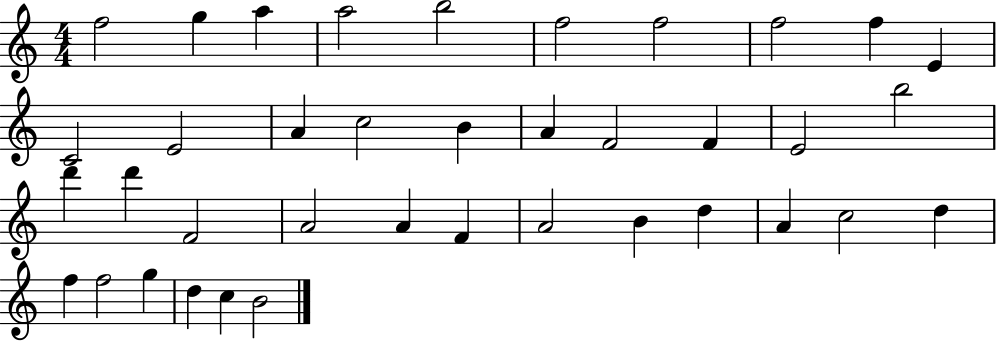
X:1
T:
M:4/4
L:1/8
K:C
f4 g2 a2 | a4 b4 | f4 f4 | f4 f2 E2 |
C4 E4 | A2 c4 B2 | A2 F4 F2 | E4 b4 |
d'2 d'2 F4 | A4 A2 F2 | A4 B2 d2 | A2 c4 d2 |
f2 f4 g2 | d2 c2 B4 |]